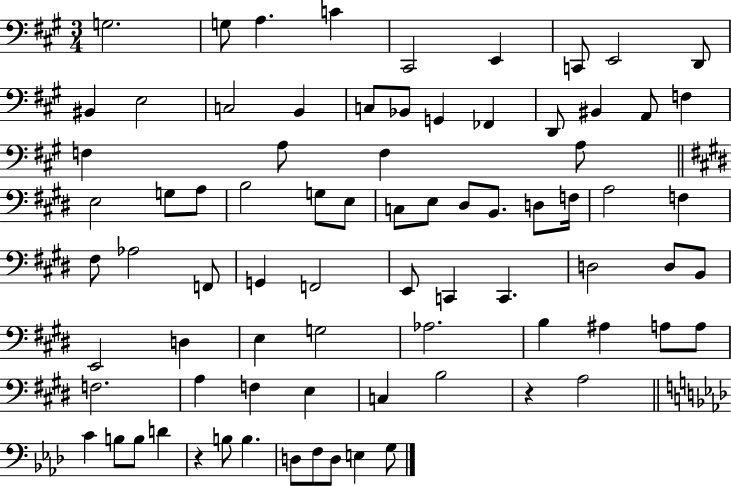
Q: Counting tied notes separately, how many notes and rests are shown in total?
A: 79